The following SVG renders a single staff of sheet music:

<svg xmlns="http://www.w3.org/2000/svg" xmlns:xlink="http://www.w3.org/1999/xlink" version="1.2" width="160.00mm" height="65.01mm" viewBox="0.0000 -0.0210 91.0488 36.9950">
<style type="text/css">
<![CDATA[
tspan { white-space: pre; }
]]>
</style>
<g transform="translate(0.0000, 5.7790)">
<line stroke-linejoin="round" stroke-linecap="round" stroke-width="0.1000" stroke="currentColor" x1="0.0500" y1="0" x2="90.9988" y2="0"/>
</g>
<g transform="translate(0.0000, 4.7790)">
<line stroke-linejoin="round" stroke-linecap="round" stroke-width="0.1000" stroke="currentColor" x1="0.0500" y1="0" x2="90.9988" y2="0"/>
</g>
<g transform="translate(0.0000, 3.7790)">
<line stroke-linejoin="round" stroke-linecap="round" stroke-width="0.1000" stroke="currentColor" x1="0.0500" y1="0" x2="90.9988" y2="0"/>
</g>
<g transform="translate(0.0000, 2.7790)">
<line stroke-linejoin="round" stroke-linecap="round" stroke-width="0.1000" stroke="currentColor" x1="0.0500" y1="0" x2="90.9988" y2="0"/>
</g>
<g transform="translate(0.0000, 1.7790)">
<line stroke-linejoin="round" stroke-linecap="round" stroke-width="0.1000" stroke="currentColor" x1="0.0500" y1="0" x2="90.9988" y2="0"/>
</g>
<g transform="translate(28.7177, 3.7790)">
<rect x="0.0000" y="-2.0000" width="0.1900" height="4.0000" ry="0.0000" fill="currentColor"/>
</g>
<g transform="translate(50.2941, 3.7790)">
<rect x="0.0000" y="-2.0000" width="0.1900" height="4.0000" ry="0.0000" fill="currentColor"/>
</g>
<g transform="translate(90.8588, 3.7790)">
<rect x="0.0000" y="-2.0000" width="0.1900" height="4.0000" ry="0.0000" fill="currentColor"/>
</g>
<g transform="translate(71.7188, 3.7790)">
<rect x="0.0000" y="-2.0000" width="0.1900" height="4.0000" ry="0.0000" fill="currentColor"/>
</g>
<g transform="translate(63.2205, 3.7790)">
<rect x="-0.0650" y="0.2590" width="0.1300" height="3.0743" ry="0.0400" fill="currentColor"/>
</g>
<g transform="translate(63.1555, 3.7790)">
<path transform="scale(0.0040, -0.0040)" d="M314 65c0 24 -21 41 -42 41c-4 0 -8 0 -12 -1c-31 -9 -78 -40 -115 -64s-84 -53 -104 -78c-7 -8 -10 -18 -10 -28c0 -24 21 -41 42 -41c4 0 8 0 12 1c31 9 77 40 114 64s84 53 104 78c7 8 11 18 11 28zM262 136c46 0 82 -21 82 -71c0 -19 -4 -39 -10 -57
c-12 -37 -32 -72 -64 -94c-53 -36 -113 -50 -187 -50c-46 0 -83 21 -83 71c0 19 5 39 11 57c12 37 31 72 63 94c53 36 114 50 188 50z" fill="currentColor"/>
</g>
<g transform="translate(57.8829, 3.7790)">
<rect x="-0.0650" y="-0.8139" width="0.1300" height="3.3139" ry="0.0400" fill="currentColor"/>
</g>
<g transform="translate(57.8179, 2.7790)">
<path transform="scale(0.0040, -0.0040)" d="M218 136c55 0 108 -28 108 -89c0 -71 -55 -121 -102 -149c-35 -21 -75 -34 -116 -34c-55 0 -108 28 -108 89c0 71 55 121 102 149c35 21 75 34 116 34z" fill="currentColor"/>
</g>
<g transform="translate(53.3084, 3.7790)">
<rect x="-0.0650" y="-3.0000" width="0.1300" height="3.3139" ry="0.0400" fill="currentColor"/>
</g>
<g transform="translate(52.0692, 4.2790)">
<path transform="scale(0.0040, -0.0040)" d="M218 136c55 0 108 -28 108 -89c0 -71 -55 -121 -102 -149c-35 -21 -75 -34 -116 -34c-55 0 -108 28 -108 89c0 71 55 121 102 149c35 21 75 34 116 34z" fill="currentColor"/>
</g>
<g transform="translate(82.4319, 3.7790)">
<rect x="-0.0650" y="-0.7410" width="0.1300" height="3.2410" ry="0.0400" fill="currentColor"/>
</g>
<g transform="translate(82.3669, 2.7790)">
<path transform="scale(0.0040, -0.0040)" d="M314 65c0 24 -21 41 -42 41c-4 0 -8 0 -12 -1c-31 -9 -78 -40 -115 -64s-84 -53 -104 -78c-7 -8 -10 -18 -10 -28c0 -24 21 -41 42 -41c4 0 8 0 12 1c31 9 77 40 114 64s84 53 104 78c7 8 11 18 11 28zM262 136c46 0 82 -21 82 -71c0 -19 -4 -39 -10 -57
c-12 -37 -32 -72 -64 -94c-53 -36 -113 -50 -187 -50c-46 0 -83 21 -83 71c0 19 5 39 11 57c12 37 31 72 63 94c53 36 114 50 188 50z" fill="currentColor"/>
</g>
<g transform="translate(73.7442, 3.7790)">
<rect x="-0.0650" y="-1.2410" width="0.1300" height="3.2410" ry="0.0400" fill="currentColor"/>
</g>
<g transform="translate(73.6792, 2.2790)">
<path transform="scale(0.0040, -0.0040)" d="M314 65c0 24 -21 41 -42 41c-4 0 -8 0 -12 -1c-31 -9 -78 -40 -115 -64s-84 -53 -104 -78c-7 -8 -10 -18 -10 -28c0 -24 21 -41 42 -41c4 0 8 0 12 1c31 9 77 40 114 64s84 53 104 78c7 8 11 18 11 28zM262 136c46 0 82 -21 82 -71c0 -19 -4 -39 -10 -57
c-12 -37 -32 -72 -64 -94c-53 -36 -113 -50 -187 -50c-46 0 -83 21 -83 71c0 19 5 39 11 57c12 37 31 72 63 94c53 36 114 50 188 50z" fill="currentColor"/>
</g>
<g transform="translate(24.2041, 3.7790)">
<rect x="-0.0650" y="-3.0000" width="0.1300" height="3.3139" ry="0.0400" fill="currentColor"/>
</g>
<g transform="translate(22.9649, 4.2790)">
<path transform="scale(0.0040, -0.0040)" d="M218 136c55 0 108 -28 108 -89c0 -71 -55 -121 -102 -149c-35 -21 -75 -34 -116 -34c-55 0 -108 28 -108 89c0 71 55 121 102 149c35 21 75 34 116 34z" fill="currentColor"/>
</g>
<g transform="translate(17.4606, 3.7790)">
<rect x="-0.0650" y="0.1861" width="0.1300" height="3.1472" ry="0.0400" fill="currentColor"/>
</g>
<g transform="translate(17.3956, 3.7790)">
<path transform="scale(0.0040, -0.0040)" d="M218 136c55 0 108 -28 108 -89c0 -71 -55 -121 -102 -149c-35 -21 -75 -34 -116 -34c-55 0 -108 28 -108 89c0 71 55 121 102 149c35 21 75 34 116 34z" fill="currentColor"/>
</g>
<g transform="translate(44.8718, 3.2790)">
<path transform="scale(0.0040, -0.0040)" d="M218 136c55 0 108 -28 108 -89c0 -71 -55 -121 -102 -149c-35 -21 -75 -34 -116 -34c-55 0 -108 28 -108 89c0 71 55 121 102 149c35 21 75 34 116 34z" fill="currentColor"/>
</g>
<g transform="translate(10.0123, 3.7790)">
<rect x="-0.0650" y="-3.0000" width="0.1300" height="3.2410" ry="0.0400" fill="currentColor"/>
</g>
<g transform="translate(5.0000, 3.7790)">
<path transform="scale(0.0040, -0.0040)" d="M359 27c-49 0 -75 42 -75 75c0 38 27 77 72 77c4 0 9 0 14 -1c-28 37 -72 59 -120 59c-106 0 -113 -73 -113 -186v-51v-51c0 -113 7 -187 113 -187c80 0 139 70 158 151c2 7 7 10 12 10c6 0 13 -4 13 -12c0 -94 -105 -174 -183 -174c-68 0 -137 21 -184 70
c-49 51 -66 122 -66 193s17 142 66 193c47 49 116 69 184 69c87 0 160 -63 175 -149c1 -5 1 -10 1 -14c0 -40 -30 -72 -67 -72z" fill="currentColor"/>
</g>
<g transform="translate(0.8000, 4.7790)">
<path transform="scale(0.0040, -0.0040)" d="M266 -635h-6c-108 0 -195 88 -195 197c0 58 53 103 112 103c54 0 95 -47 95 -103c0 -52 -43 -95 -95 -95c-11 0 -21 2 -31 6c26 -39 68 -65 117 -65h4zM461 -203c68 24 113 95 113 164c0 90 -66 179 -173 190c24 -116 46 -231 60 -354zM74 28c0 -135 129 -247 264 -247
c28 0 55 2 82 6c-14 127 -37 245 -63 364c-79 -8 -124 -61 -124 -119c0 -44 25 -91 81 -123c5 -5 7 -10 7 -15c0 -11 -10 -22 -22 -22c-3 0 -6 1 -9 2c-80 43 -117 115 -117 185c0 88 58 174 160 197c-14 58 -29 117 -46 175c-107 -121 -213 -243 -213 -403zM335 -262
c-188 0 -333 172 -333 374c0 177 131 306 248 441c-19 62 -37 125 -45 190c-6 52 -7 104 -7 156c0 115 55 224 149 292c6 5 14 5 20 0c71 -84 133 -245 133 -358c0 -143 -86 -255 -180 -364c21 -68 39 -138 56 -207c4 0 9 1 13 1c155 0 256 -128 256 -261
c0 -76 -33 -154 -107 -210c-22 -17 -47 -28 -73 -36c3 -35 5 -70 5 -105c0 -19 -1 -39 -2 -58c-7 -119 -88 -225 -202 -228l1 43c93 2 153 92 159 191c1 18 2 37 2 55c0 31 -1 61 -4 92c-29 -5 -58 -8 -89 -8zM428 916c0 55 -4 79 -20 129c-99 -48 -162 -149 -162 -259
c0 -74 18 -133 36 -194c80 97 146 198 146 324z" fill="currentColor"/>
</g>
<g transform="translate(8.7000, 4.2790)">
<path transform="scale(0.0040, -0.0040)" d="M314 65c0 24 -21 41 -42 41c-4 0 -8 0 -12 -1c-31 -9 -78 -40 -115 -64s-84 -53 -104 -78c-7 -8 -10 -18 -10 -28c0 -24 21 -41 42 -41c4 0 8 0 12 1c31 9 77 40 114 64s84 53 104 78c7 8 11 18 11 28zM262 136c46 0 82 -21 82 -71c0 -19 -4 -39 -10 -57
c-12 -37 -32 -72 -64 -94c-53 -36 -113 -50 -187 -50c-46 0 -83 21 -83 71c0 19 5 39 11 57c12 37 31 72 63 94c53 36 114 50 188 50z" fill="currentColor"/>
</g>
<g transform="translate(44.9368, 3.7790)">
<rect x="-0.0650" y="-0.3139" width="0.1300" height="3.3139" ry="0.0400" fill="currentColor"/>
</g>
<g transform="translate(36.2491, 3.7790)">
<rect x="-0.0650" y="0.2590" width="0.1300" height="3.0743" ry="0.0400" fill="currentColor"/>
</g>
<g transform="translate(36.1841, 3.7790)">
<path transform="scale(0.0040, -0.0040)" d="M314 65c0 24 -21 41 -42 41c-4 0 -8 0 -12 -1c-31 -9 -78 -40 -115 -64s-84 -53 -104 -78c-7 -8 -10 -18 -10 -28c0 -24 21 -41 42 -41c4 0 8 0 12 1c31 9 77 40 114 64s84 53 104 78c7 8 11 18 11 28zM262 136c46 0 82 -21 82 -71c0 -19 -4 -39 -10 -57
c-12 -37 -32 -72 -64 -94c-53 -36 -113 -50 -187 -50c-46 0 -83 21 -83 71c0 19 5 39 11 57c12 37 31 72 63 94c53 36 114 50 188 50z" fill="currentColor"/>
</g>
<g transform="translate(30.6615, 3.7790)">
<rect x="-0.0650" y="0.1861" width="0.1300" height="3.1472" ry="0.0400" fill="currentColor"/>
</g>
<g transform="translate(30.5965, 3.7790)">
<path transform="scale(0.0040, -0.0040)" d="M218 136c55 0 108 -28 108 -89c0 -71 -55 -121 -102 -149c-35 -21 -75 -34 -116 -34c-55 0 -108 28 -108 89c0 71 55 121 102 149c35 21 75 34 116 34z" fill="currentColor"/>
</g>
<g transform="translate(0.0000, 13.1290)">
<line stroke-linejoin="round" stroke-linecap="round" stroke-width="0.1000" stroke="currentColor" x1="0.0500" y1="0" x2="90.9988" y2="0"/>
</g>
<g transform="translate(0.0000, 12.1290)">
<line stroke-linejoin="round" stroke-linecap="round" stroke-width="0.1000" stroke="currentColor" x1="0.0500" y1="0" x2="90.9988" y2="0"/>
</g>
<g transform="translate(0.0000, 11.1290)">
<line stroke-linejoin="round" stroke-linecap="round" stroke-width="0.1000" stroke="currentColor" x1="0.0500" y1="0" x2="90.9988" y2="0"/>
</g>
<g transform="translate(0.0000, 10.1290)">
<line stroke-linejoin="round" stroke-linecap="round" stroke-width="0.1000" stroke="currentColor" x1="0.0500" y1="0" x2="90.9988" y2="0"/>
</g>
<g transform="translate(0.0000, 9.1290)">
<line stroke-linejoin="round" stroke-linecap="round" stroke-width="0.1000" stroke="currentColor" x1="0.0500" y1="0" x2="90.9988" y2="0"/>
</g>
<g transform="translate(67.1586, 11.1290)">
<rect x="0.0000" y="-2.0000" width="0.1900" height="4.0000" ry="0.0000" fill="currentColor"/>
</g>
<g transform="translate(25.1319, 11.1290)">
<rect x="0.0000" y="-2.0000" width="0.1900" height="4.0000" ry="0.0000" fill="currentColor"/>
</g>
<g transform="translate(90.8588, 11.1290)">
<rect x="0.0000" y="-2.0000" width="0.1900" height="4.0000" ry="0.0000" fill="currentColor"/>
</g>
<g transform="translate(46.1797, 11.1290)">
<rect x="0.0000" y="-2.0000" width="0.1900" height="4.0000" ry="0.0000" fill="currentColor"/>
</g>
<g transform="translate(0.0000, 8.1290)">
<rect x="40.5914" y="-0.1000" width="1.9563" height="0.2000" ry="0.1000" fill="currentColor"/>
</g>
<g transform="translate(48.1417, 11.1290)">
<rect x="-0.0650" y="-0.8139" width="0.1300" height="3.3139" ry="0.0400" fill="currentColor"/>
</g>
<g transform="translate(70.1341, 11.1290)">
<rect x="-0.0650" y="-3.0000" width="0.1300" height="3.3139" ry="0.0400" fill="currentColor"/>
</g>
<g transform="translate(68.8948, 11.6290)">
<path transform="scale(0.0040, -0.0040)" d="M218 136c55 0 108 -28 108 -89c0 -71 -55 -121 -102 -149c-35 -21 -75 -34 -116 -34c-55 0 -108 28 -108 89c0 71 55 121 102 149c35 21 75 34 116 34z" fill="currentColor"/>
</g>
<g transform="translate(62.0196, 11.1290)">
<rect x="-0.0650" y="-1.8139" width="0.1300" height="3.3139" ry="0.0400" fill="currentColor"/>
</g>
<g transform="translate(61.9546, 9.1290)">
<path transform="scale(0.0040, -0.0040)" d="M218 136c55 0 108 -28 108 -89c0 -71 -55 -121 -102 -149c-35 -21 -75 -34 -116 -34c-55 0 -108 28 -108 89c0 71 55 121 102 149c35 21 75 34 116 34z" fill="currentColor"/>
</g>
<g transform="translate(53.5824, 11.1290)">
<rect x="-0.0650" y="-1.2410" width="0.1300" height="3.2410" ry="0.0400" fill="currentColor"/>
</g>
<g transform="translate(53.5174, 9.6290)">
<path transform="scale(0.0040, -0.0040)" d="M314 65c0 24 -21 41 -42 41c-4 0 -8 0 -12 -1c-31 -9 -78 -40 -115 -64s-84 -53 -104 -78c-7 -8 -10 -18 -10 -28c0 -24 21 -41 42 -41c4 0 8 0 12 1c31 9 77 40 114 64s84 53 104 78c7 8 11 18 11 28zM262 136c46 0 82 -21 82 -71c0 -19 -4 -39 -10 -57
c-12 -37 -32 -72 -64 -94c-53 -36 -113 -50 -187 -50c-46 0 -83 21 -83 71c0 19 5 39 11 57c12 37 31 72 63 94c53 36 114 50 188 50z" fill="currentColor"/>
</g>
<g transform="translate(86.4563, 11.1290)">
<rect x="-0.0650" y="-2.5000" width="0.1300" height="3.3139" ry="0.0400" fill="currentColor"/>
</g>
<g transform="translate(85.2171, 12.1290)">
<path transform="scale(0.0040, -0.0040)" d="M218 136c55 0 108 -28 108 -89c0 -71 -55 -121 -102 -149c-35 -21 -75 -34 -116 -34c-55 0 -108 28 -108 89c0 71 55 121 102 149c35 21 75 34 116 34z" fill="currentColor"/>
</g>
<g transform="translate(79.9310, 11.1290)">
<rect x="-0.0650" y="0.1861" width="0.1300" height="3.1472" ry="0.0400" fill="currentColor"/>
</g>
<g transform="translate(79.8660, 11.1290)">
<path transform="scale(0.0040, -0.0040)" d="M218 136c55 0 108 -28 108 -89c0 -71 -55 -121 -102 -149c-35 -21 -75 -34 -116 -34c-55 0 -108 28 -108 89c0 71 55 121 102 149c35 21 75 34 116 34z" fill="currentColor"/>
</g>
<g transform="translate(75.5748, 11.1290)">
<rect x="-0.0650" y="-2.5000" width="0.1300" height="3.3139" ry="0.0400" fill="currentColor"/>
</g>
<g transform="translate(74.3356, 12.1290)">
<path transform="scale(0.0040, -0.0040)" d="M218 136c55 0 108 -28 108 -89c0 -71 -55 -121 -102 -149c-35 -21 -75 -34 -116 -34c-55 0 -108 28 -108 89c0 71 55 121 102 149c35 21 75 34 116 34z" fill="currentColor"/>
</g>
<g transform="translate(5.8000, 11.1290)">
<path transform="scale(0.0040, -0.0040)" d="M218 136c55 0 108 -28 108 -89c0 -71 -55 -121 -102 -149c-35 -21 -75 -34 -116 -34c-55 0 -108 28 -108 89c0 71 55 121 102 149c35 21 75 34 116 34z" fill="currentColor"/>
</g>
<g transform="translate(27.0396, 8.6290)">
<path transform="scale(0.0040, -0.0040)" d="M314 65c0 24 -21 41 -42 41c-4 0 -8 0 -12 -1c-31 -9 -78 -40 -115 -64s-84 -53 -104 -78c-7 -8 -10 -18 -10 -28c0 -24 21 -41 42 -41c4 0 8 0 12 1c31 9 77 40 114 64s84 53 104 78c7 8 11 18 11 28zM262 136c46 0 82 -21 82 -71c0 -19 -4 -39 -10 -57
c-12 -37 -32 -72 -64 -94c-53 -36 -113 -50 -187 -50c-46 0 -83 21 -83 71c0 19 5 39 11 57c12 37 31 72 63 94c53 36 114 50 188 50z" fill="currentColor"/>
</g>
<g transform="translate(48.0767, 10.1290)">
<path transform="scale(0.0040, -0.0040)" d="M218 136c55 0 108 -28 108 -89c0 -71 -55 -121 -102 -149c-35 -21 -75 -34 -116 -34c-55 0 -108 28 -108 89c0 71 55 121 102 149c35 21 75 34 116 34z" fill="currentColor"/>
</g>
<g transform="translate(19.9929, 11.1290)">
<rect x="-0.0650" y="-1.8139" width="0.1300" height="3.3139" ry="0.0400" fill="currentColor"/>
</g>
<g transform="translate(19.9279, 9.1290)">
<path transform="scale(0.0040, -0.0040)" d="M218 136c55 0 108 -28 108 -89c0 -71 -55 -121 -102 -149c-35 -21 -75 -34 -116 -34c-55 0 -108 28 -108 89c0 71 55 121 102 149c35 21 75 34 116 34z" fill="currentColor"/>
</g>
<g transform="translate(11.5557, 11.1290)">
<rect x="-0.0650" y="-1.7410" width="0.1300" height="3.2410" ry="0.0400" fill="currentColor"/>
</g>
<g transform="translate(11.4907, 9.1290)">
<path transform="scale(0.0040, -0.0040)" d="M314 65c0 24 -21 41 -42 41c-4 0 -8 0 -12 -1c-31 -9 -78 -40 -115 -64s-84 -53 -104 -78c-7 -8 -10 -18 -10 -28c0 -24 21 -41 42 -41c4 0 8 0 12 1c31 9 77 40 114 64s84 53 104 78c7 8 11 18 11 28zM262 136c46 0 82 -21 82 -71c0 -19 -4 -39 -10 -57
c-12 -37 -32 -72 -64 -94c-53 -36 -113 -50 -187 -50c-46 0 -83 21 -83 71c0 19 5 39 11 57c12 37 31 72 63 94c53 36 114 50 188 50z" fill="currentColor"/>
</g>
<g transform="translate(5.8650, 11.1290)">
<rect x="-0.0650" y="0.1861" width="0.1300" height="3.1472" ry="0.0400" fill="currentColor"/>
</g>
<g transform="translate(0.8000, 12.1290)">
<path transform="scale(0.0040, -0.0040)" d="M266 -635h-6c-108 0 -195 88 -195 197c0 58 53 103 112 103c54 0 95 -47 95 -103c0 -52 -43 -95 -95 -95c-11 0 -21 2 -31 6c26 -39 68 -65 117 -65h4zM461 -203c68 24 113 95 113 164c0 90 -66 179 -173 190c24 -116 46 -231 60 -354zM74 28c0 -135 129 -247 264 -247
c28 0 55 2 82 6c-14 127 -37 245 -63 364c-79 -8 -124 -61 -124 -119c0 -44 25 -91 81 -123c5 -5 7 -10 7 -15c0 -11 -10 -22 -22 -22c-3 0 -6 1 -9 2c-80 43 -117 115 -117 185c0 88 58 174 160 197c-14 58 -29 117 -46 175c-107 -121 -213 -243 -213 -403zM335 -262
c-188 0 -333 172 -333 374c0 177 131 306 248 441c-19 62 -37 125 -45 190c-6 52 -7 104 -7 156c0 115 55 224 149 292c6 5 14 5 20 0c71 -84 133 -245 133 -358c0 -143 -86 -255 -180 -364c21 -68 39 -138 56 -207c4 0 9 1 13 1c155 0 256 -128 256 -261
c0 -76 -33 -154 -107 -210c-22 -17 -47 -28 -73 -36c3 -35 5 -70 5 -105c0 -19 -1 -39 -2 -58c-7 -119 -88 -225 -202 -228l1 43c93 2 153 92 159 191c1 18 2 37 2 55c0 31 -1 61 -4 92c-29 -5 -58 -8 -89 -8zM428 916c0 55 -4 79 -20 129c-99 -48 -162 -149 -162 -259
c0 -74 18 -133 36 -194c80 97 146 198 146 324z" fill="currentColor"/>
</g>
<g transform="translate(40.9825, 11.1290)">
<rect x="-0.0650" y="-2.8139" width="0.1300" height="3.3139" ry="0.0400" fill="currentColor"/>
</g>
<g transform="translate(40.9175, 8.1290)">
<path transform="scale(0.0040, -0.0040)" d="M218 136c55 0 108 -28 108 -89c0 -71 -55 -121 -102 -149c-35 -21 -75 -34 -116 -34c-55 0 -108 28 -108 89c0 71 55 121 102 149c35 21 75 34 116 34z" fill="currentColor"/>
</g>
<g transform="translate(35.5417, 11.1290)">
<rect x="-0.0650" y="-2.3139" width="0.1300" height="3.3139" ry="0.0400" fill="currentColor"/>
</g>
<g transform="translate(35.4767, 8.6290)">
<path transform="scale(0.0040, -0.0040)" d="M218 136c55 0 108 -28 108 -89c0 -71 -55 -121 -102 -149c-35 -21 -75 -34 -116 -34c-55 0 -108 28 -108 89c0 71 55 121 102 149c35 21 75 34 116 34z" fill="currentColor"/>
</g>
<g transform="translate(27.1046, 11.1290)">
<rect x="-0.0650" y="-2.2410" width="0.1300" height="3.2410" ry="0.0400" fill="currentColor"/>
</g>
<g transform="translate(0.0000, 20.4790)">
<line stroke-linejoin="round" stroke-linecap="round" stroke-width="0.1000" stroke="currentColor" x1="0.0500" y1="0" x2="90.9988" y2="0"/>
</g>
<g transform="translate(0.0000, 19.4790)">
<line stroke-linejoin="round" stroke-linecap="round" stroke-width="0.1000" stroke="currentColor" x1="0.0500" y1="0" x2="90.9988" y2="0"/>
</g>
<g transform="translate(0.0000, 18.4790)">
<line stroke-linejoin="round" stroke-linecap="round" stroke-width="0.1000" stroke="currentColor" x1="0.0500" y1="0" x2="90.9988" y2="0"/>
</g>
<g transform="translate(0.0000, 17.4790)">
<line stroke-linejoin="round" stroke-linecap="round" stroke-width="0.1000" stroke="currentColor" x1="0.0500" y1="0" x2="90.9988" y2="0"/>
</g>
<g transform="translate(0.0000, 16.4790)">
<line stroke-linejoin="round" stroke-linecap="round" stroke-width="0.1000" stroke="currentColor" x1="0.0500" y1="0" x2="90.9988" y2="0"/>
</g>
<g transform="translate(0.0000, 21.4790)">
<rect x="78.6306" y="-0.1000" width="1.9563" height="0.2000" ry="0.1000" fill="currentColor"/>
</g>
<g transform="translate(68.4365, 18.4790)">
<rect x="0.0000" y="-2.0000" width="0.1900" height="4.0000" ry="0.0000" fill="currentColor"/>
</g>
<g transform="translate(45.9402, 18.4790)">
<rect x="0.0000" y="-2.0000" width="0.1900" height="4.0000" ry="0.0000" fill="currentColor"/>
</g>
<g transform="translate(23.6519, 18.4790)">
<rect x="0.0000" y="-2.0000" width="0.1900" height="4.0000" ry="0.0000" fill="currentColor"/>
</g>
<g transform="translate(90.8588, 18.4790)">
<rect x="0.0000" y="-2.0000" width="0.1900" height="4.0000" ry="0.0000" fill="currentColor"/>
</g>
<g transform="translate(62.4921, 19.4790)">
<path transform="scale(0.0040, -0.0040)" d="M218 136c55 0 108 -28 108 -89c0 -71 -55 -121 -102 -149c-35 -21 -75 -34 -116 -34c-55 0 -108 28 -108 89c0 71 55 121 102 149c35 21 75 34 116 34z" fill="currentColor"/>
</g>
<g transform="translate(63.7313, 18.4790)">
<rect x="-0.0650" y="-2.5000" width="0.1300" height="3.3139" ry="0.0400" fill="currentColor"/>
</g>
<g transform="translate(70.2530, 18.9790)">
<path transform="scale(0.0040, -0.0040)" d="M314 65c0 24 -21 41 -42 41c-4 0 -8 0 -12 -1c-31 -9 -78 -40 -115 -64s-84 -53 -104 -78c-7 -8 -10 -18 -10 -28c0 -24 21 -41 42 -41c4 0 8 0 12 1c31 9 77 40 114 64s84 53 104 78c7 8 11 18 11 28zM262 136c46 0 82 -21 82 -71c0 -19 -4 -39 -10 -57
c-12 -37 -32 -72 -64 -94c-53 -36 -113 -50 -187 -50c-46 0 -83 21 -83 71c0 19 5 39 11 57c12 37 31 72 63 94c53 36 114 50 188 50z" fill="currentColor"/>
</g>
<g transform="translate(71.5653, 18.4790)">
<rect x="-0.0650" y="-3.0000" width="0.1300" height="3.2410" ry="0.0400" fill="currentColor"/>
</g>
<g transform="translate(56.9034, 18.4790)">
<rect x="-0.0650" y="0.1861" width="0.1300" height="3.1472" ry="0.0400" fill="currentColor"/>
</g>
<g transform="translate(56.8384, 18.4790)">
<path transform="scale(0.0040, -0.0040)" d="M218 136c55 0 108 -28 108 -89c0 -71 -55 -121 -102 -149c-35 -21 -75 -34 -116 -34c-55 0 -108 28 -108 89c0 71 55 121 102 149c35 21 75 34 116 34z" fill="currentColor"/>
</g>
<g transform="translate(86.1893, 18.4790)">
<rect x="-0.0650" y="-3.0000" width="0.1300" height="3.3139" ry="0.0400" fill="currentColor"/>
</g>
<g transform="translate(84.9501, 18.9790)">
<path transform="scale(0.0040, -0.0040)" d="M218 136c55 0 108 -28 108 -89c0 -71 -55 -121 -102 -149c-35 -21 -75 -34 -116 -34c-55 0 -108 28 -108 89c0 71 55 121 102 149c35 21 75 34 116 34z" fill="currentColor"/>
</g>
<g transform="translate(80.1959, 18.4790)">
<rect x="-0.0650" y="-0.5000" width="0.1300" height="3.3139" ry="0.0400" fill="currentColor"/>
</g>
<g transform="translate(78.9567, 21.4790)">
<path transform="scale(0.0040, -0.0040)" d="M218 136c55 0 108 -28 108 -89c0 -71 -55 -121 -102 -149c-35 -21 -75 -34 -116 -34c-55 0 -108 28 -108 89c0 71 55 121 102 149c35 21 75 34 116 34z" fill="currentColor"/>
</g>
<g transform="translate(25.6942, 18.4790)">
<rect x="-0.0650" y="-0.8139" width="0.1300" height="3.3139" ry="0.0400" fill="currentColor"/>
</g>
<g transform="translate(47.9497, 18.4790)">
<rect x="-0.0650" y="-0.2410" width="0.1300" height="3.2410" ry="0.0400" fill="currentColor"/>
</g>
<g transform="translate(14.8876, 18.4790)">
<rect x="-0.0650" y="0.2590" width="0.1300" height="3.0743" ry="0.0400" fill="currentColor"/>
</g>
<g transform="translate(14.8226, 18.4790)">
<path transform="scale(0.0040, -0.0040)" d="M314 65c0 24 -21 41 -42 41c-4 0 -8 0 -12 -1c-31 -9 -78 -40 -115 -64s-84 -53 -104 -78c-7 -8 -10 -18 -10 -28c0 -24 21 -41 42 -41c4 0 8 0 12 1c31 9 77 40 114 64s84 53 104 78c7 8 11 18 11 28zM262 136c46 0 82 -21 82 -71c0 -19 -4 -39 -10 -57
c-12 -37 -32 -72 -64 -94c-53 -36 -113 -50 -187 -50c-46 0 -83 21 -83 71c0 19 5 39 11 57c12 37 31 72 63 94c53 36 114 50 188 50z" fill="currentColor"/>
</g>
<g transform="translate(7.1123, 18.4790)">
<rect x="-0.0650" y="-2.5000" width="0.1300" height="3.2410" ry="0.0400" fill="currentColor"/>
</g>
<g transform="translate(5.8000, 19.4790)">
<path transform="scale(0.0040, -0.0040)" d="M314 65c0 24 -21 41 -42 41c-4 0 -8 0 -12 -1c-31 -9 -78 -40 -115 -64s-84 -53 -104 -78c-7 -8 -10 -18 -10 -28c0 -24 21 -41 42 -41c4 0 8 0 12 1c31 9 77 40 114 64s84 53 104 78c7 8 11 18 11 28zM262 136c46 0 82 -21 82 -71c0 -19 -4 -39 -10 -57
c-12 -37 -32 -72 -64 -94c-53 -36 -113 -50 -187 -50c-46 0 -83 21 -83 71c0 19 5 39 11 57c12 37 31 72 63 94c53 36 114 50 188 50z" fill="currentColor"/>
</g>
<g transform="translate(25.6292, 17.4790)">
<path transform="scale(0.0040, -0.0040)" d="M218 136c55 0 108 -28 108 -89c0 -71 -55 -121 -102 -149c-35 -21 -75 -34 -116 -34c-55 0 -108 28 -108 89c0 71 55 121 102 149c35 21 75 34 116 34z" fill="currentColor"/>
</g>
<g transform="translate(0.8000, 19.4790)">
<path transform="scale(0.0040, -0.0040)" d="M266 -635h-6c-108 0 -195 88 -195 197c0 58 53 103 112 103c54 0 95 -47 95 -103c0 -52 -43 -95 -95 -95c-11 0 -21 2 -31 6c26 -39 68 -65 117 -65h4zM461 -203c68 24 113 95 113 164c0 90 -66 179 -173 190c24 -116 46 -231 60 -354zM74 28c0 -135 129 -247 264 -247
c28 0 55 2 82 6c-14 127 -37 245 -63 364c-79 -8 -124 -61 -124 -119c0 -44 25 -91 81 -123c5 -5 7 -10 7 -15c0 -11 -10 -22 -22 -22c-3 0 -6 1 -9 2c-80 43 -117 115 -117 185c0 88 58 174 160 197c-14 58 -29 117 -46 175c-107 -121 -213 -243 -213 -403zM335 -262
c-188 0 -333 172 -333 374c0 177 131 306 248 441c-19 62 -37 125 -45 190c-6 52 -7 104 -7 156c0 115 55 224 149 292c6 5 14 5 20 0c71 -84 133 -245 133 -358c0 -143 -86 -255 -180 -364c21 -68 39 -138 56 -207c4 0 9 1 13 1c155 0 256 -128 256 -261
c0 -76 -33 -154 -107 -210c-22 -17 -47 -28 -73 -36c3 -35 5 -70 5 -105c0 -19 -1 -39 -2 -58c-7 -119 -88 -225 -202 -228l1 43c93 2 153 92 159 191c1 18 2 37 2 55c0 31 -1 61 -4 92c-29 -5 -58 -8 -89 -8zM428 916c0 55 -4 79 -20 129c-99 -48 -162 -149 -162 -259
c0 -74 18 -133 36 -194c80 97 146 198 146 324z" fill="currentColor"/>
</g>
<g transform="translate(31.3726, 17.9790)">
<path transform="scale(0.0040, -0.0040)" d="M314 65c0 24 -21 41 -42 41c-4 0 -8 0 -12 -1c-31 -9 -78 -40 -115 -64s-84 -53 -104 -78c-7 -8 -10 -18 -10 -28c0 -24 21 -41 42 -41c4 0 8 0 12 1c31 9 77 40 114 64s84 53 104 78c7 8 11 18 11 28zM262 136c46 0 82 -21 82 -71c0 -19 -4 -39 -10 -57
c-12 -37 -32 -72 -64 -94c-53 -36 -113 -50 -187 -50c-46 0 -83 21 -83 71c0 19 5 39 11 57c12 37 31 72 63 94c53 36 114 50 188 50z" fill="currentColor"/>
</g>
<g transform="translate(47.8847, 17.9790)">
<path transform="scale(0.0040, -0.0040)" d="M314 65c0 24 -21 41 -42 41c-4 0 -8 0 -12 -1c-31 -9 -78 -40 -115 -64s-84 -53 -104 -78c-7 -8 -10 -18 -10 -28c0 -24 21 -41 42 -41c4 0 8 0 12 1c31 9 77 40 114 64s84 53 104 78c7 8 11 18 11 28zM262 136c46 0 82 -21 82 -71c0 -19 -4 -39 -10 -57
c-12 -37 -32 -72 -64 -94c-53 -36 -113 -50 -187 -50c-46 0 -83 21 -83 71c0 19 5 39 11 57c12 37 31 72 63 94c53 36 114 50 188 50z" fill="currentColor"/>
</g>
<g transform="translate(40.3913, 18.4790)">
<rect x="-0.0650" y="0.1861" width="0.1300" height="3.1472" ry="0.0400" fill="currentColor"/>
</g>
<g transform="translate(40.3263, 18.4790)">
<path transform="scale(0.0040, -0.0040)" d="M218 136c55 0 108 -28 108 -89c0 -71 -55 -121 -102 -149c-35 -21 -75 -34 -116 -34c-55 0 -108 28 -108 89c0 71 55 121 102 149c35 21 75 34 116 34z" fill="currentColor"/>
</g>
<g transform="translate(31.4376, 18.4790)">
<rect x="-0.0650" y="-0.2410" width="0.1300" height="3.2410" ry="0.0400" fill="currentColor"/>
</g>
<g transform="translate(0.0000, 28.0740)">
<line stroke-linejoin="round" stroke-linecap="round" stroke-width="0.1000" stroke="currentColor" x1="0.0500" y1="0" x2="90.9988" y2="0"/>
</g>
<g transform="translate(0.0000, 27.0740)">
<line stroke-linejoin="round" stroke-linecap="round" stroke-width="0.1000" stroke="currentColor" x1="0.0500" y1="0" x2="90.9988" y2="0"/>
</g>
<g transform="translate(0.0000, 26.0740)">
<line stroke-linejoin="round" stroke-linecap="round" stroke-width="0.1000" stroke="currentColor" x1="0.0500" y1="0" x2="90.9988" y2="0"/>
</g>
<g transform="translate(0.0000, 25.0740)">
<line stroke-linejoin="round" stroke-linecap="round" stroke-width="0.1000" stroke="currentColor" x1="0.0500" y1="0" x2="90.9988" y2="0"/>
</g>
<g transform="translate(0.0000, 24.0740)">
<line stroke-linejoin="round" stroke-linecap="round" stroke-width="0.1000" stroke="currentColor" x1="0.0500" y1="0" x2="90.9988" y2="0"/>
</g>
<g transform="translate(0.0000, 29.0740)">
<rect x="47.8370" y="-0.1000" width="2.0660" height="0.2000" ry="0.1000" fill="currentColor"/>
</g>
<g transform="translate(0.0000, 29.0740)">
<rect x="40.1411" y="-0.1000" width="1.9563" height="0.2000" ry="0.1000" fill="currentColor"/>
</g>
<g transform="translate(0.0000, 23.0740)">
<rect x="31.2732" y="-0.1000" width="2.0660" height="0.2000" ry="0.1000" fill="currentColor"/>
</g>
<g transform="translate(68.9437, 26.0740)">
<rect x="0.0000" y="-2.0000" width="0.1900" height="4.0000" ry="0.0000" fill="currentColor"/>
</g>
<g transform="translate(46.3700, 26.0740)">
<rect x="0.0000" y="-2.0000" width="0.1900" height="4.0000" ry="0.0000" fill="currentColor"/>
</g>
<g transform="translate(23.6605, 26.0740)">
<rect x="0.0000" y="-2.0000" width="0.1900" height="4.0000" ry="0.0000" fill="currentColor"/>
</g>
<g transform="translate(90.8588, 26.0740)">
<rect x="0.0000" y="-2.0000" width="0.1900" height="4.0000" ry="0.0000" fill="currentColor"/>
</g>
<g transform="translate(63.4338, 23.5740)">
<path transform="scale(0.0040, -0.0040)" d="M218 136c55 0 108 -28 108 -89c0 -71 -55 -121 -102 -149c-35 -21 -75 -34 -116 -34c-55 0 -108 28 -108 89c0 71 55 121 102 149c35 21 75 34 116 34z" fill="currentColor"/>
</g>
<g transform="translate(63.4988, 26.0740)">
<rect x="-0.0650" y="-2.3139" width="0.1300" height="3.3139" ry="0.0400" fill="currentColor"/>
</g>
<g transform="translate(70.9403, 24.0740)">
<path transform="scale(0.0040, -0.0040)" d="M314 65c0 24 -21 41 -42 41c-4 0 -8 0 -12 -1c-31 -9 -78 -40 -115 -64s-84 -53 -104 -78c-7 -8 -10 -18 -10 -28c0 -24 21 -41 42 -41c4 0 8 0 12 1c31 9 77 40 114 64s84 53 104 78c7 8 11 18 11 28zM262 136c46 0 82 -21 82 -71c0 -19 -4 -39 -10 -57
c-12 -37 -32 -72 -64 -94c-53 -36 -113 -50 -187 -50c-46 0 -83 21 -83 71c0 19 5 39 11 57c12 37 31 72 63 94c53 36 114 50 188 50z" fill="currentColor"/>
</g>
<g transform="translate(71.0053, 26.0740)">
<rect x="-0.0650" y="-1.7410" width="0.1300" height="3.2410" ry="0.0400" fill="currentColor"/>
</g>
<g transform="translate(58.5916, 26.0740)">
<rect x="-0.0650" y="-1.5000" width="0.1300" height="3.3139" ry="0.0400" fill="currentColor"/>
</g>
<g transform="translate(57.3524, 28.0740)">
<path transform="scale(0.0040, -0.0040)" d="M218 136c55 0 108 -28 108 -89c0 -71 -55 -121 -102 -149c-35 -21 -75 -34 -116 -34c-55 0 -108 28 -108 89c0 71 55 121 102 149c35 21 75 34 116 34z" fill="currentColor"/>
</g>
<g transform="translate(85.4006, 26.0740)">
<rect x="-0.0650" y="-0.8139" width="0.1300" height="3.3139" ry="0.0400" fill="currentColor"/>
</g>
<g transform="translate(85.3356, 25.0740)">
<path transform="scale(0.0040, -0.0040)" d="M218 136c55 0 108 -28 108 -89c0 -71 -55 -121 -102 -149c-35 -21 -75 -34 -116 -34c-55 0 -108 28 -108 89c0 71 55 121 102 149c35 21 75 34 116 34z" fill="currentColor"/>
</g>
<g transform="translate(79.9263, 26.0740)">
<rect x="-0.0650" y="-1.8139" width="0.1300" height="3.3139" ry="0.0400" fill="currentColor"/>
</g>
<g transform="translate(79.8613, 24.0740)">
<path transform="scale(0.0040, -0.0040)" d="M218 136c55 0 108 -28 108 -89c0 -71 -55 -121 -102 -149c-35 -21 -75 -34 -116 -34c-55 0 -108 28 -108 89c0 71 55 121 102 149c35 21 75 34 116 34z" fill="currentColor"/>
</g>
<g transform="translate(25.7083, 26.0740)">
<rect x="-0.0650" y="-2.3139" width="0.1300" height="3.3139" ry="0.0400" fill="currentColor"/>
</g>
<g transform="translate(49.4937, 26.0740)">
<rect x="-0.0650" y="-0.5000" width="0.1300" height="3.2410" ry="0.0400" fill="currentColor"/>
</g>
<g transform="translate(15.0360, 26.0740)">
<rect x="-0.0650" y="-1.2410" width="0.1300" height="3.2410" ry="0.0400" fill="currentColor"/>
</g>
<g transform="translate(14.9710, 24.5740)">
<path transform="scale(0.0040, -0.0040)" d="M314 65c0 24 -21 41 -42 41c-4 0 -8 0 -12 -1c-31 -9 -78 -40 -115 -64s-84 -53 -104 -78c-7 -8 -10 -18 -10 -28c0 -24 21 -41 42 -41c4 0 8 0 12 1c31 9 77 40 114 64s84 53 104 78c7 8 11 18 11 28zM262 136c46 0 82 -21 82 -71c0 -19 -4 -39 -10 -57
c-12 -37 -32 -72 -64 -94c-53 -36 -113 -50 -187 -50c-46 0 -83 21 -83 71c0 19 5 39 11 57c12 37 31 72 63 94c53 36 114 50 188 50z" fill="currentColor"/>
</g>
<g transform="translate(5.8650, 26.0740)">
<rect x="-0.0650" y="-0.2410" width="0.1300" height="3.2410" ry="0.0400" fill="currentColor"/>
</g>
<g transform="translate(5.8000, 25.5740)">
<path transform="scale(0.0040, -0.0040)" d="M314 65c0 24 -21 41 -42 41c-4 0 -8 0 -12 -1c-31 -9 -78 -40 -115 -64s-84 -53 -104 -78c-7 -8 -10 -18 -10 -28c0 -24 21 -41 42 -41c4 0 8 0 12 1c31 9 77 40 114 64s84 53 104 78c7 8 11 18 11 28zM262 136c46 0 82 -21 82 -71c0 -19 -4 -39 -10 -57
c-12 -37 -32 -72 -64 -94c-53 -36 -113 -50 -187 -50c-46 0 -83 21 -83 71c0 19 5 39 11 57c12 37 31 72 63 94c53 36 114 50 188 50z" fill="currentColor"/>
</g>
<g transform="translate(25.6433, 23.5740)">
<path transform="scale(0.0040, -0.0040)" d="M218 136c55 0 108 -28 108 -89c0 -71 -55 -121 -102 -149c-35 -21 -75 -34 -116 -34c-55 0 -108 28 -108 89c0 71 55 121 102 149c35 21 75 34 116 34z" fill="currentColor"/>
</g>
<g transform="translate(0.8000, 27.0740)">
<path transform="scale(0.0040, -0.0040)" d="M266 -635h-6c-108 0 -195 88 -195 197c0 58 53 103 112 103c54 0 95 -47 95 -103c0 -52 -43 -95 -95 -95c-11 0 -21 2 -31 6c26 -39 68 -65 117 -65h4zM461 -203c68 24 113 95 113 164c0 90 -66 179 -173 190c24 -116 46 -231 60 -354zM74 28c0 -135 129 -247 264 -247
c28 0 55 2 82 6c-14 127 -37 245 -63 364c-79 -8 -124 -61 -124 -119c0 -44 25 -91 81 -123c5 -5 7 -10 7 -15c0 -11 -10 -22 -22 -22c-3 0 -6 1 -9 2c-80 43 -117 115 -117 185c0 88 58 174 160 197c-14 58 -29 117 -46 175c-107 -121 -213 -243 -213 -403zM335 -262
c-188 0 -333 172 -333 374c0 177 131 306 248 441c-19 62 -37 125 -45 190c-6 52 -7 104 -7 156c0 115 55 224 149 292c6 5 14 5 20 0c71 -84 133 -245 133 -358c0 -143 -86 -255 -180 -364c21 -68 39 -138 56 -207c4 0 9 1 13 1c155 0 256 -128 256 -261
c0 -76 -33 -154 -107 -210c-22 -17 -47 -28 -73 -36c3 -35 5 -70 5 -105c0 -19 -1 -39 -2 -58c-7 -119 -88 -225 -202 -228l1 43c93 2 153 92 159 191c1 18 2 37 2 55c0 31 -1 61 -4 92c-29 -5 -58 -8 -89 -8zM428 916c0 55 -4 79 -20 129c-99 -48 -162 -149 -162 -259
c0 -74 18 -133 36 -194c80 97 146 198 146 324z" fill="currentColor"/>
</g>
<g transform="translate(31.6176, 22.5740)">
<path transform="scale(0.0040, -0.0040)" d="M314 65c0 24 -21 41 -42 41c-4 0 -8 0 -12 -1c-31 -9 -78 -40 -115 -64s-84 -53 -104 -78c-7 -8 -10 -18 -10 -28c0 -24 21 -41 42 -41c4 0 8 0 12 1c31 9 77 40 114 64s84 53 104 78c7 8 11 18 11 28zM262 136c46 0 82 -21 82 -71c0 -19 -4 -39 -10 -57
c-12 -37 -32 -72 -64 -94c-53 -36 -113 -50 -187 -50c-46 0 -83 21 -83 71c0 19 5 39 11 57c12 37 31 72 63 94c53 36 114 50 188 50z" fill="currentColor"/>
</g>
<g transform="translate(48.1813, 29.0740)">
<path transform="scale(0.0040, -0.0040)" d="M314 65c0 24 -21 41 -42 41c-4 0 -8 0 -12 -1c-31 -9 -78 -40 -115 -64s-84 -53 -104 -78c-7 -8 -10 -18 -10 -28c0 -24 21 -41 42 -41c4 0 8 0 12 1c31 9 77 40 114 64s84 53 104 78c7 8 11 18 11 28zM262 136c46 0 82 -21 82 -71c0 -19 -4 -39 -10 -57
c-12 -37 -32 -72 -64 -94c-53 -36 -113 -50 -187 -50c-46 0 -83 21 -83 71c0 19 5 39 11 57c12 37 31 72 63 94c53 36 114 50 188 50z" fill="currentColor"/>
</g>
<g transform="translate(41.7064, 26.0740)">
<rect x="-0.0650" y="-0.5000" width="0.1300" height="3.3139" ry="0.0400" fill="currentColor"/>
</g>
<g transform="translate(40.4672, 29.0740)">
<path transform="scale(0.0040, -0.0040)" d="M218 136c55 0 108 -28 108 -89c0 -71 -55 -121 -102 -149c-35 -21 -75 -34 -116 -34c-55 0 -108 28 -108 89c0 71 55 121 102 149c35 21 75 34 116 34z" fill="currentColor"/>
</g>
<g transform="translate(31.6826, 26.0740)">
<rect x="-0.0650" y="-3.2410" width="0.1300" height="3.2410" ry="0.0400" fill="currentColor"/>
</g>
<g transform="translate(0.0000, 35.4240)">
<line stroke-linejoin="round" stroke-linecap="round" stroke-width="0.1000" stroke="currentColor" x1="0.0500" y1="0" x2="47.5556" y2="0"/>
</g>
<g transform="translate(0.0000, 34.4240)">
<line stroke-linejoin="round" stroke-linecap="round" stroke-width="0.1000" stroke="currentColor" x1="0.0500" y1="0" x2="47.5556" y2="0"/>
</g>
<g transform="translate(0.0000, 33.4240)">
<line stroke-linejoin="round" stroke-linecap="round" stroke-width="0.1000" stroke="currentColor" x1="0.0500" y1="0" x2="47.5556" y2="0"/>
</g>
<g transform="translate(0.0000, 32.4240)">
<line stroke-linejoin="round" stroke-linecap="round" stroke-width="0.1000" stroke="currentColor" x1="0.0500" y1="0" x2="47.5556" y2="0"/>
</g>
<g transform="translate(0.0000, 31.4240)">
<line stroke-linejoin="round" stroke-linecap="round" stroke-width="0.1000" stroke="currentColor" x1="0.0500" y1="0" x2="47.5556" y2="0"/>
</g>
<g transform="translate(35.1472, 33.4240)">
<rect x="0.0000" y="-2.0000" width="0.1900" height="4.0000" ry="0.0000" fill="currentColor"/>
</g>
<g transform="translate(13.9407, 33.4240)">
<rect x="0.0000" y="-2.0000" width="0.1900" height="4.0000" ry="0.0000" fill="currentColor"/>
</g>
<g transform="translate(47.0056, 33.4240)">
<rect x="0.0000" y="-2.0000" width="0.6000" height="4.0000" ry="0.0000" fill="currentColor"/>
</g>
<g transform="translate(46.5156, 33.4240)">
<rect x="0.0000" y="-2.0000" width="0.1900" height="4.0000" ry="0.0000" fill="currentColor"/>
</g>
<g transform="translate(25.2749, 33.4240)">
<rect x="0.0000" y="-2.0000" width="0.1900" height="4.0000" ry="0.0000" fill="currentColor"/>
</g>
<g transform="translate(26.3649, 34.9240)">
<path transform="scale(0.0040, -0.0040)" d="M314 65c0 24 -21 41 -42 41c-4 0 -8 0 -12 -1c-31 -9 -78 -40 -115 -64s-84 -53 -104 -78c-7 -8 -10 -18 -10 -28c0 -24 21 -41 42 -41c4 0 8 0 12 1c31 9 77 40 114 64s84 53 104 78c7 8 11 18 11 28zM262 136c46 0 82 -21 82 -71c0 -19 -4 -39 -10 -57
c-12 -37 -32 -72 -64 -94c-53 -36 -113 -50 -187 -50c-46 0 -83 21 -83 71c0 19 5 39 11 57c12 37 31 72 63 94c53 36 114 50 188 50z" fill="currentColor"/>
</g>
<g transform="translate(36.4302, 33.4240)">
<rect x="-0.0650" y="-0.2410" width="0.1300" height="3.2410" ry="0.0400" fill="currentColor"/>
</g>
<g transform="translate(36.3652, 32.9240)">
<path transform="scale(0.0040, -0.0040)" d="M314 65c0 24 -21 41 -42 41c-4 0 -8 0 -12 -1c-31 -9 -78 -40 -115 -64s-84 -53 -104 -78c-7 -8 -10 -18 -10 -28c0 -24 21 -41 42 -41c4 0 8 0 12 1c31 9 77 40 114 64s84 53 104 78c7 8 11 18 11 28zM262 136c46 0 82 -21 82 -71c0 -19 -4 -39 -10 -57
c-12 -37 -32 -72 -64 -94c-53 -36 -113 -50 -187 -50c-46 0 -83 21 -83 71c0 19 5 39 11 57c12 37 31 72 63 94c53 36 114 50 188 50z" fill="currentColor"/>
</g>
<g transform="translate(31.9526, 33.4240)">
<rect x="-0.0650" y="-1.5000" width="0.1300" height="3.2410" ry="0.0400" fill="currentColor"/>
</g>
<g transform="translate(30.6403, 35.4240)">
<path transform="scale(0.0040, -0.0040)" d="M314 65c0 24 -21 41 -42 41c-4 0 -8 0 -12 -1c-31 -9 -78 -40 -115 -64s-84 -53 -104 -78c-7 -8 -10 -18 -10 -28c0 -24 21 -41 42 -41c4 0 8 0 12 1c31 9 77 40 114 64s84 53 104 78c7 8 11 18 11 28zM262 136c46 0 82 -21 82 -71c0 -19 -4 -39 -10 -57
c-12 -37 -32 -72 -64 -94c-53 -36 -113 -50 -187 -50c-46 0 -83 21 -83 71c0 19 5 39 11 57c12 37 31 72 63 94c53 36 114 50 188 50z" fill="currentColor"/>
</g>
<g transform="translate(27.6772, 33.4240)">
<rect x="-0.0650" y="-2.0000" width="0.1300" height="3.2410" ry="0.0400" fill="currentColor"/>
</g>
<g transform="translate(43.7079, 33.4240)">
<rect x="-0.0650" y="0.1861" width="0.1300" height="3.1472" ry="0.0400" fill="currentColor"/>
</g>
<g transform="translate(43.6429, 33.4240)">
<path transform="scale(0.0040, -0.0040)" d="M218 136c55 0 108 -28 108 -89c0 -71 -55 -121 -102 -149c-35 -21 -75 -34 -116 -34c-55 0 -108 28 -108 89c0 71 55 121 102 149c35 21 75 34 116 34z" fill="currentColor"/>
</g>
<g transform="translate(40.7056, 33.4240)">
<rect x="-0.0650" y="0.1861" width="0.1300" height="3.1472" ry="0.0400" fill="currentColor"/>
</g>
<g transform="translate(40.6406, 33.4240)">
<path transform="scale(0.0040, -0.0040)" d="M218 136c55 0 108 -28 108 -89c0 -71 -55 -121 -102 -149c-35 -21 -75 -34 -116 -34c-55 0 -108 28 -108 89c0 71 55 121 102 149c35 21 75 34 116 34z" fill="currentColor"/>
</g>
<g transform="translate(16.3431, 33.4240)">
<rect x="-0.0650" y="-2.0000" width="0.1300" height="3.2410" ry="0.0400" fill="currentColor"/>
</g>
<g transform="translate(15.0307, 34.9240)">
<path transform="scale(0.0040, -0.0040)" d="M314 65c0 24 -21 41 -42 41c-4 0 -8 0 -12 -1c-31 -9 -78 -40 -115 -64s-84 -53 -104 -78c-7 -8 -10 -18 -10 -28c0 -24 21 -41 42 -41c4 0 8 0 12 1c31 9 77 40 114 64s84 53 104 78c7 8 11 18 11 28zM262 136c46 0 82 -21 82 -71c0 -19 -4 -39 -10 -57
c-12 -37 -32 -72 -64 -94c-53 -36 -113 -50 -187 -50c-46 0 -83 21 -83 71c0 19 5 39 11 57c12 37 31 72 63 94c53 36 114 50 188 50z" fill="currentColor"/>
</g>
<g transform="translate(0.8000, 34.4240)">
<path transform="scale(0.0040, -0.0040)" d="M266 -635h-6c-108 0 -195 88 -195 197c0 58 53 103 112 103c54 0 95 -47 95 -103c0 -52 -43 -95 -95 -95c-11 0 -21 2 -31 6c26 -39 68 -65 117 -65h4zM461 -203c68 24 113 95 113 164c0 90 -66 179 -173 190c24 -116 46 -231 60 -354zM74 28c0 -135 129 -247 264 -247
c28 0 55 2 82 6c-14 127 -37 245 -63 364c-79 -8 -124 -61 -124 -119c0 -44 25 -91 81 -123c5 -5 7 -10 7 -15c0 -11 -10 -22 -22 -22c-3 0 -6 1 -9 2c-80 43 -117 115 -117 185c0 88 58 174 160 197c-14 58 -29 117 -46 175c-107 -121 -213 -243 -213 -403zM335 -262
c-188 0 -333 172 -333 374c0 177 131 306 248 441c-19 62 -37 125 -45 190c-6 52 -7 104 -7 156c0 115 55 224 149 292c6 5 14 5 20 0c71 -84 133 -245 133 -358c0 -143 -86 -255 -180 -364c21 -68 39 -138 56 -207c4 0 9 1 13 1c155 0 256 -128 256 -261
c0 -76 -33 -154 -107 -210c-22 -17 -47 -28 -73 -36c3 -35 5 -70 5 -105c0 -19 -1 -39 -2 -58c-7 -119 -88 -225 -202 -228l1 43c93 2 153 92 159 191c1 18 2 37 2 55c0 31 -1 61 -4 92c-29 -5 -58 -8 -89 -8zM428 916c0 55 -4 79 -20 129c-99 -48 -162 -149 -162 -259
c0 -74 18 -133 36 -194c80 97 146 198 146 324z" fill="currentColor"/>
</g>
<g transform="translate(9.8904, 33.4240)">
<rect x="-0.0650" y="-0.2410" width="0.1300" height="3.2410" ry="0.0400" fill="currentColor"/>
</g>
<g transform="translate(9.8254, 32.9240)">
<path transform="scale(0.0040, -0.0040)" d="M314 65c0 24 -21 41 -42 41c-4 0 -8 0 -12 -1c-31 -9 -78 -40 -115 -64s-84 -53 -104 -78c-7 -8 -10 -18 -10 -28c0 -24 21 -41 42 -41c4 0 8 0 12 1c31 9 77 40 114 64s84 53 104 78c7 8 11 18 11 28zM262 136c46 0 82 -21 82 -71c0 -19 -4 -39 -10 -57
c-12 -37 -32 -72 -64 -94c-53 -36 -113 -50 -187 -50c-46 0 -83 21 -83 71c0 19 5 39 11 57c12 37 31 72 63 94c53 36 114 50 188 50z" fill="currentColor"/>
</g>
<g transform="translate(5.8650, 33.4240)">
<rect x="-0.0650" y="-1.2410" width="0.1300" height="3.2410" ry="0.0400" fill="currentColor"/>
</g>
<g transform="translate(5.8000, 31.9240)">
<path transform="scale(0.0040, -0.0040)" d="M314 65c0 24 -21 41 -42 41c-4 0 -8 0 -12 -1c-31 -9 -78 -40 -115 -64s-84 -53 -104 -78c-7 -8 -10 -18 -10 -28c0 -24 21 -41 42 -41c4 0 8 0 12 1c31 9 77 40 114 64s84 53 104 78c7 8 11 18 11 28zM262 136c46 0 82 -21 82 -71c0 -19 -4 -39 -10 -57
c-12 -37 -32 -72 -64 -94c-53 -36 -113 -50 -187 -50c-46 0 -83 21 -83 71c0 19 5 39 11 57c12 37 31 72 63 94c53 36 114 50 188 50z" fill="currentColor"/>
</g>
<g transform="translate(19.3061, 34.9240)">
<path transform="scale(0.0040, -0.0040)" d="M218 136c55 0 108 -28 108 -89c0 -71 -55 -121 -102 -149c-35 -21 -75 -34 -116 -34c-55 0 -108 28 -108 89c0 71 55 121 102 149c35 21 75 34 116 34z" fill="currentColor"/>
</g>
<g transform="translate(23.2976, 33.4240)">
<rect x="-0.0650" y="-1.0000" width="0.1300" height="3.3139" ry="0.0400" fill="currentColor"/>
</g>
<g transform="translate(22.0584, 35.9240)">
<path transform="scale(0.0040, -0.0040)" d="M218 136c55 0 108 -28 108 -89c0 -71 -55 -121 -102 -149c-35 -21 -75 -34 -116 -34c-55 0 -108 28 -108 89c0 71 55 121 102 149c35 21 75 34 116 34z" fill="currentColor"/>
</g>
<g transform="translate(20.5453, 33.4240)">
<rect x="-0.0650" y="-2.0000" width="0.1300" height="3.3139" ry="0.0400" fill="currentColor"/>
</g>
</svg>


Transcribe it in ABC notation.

X:1
T:
M:C
L:1/8
K:C
A4 B2 A2 | B2 B4 c2 | A2 d2 B4 | e4 d4 |
B2 f4 f2 | g4 g2 a2 | d2 e4 f2 | A2 G2 B2 G2 |
G4 B4 | d2 c4 B2 | c4 B2 G2 | A4 C2 A2 |
c4 e4 | g2 b4 C2 | C4 E2 g2 | f4 f2 d2 |
e4 c4 | F4 F2 D2 | F4 E4 | c4 B2 B2 |]